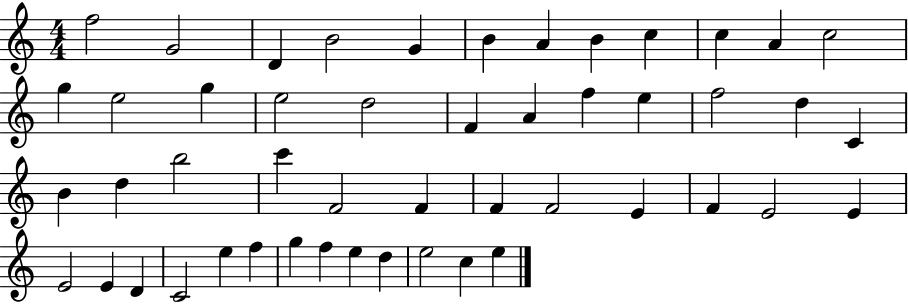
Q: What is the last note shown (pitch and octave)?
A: E5